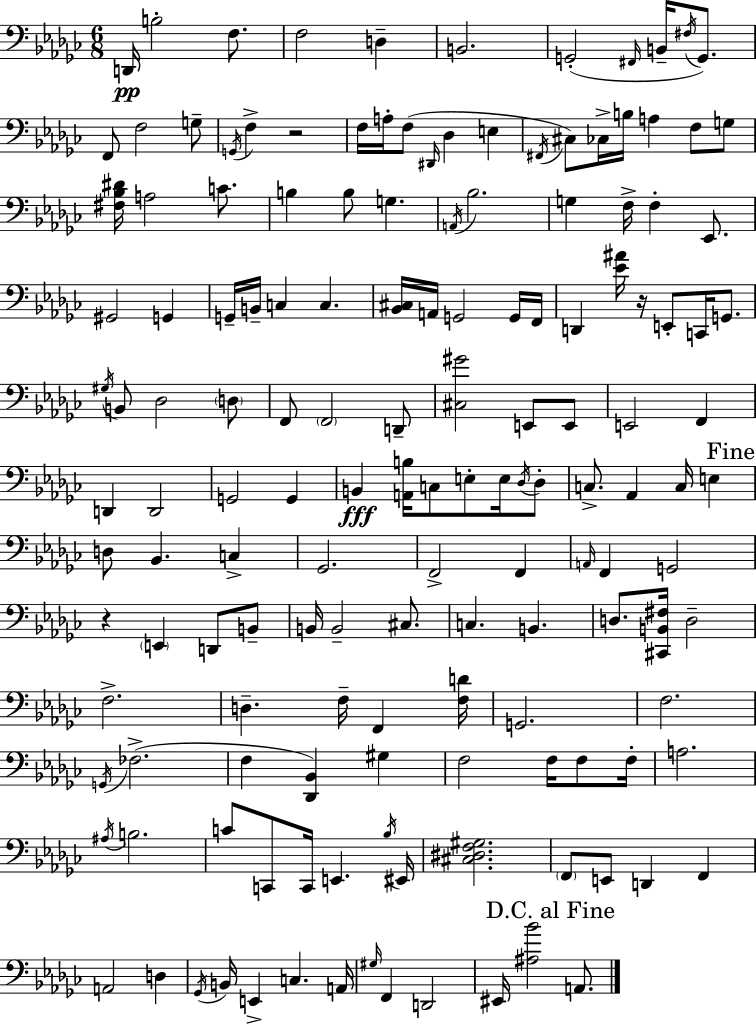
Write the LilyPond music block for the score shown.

{
  \clef bass
  \numericTimeSignature
  \time 6/8
  \key ees \minor
  d,16\pp b2-. f8. | f2 d4-- | b,2. | g,2-.( \grace { fis,16 } b,16-- \acciaccatura { fis16 } g,8.) | \break f,8 f2 g8-- | \acciaccatura { g,16 } f4-> r2 | f16 a16-. f8( \grace { dis,16 } des4 e4 | \acciaccatura { fis,16 } cis8) ces16-> b16 a4 f8 g8 | \break <fis bes dis'>16 a2 c'8. | b4 b8 g4. | \acciaccatura { a,16 } bes2. | g4 f16-> f4-. ees,8. | \break gis,2 g,4 | g,16-- b,16-- c4 c4. | <bes, cis>16 a,16 g,2 g,16 f,16 | d,4 <ees' ais'>16 r16 e,8-. c,16 g,8. | \break \acciaccatura { gis16 } b,8 des2 \parenthesize d8 | f,8 \parenthesize f,2 d,8-- | <cis gis'>2 e,8 e,8 | e,2 f,4 | \break d,4 d,2 | g,2 g,4 | b,4\fff <a, b>16 c8 e8-. e16 \acciaccatura { des16 } des8-. | c8.-> aes,4 c16 e4 | \break \once \override Score.RehearsalMark.break-visibility = #begin-of-line-invisible \once \override Score.RehearsalMark.self-alignment-X = #RIGHT \mark "Fine" d8 bes,4. c4-> | ges,2. | f,2-> f,4 | \grace { a,16 } f,4 g,2 | \break r4 \parenthesize e,4 d,8 b,8-- | b,16 b,2-- cis8. | c4. b,4. | d8. <cis, b, fis>16 d2-- | \break f2.-> | d4.-- f16-- f,4 <f d'>16 | g,2. | f2. | \break \acciaccatura { g,16 } fes2.->( | f4 <des, bes,>4) gis4 | f2 f16 f8 f16-. | a2. | \break \acciaccatura { ais16 } b2. | c'8 c,8 c,16 e,4. \acciaccatura { bes16 } eis,16 | <cis dis f gis>2. | \parenthesize f,8 e,8 d,4 f,4 | \break a,2 d4 | \acciaccatura { ges,16 } b,16 e,4-> c4. a,16 | \grace { gis16 } f,4 d,2 | eis,16 <ais bes'>2 a,8. | \break \once \override Score.RehearsalMark.break-visibility = #begin-of-line-invisible \once \override Score.RehearsalMark.self-alignment-X = #RIGHT \mark "D.C. al Fine" \bar "|."
}